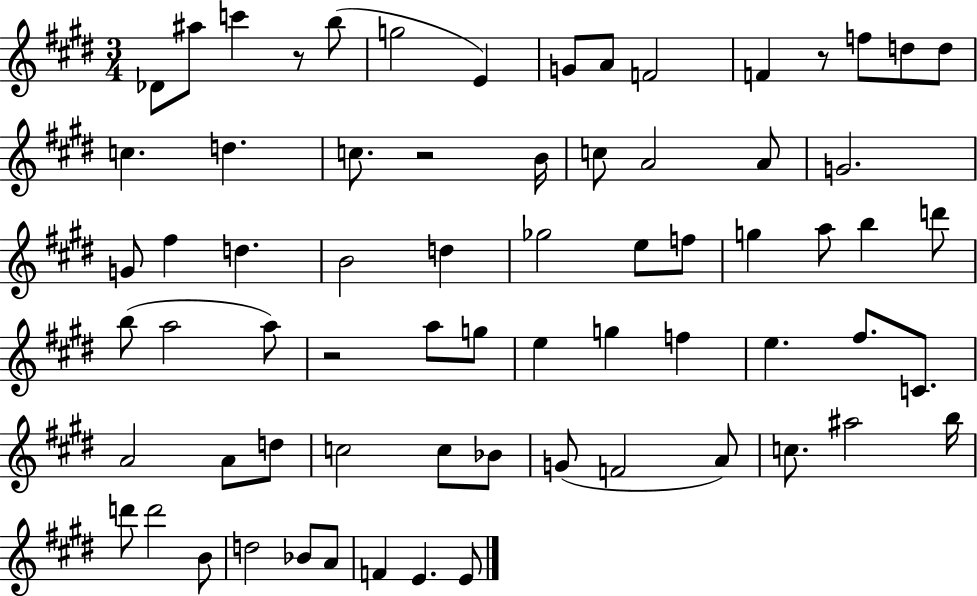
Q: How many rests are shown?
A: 4